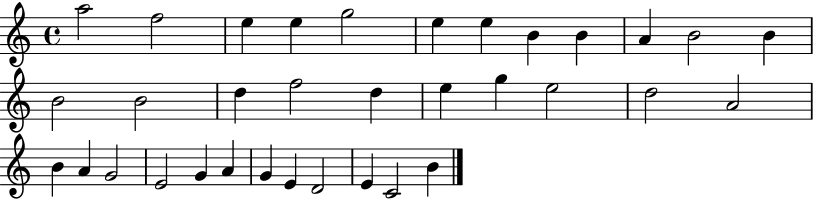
{
  \clef treble
  \time 4/4
  \defaultTimeSignature
  \key c \major
  a''2 f''2 | e''4 e''4 g''2 | e''4 e''4 b'4 b'4 | a'4 b'2 b'4 | \break b'2 b'2 | d''4 f''2 d''4 | e''4 g''4 e''2 | d''2 a'2 | \break b'4 a'4 g'2 | e'2 g'4 a'4 | g'4 e'4 d'2 | e'4 c'2 b'4 | \break \bar "|."
}